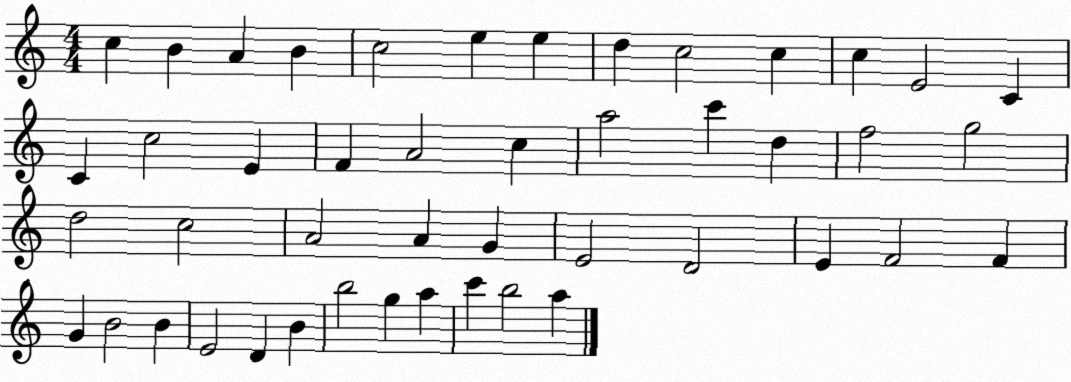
X:1
T:
M:4/4
L:1/8
K:C
c2 B2 A2 B2 | c4 e2 e2 | d2 c4 c2 | c2 E4 C2 |
C2 c4 E2 | F2 A4 c2 | a4 c'2 d2 | f4 g4 |
d4 c4 | A4 A2 G2 | E4 D4 | E2 F4 F2 |
G2 B4 B2 | E4 D2 B2 | b4 g2 a2 | c'2 b4 a2 |]